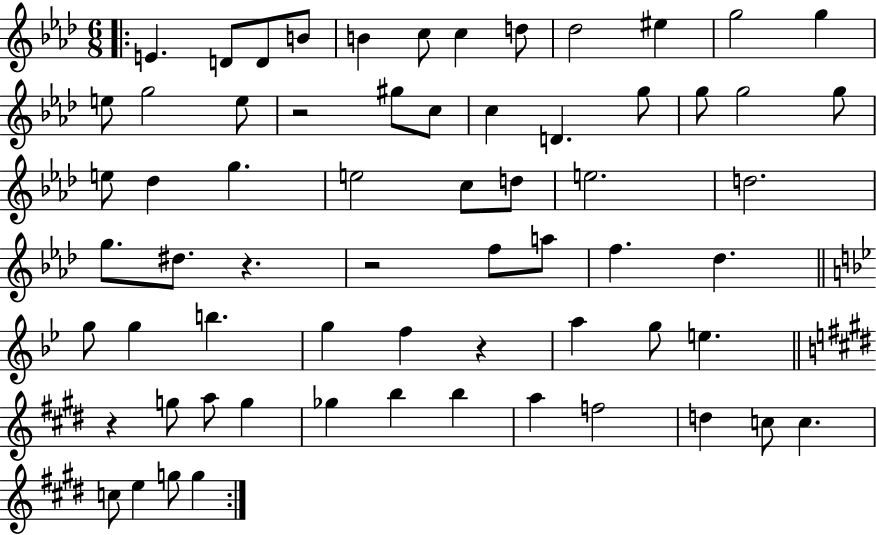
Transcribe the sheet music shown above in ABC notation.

X:1
T:
M:6/8
L:1/8
K:Ab
|: =E3 =D =D =B | =B2 c c2 =d | d4 ^e2 | g4 g2 |
=e g4 =e | z4 ^g c | c2 =D3 g | g g4 g |
=e d2 g3 | =e4 c =d | =e6 | =d6 |
g3/2 ^d3/2 z3 | z4 f =a | f3 d3 ||
K:Bb
g g2 =b3 | g2 f2 z2 | a2 g =e3 ||
K:E
z2 =g a =g2 | _g2 b2 b2 | a2 =f4 | =d2 =c =c3 |
=c e2 =g =g2 :|